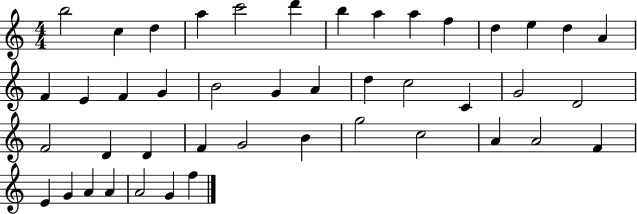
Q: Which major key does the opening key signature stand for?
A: C major